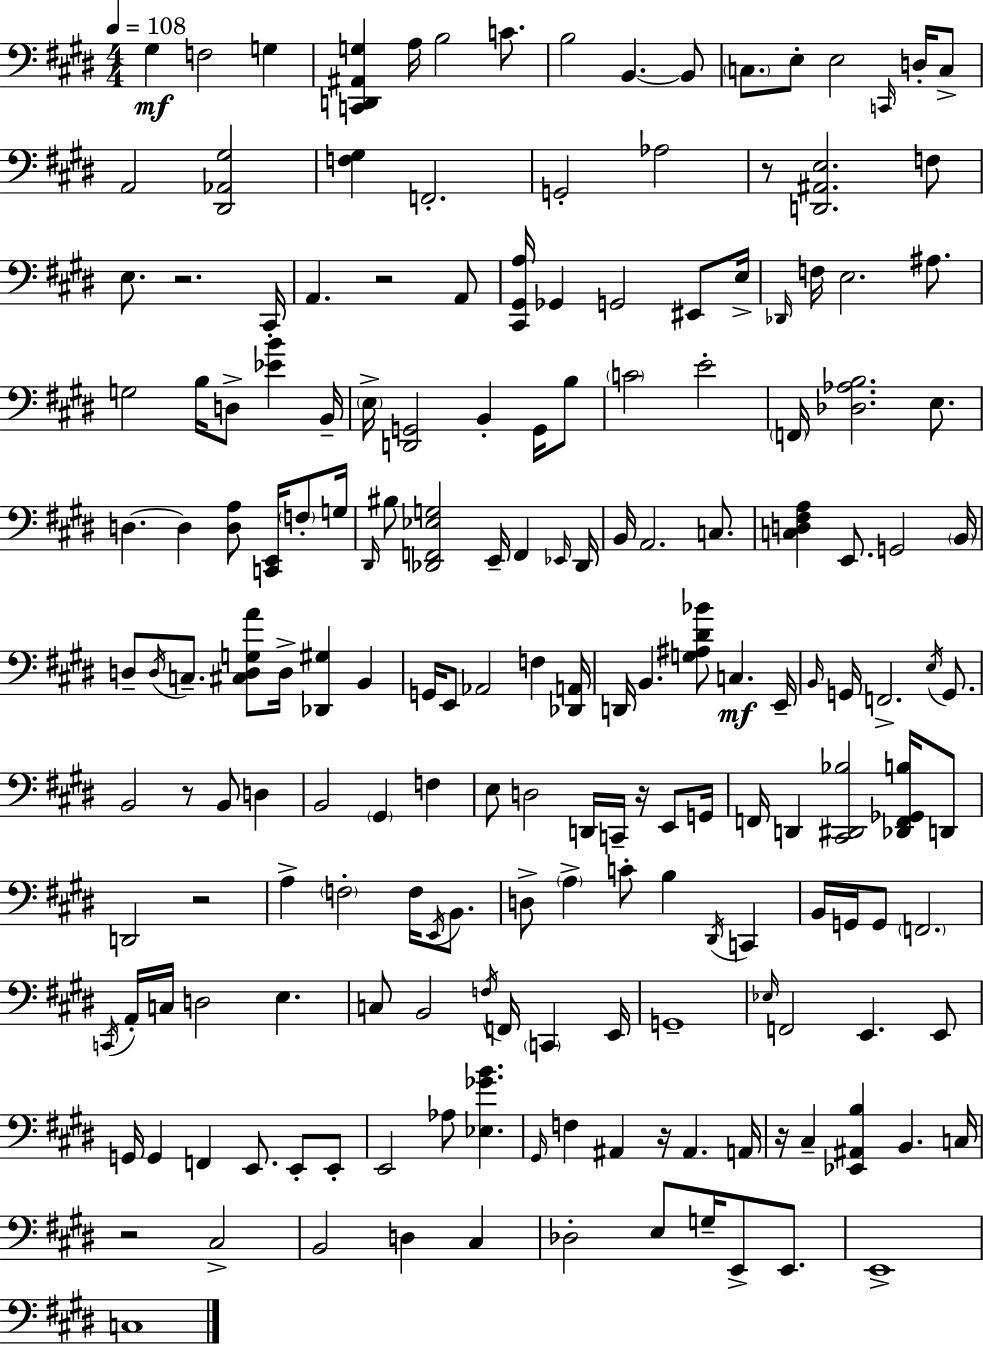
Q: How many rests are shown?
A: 9